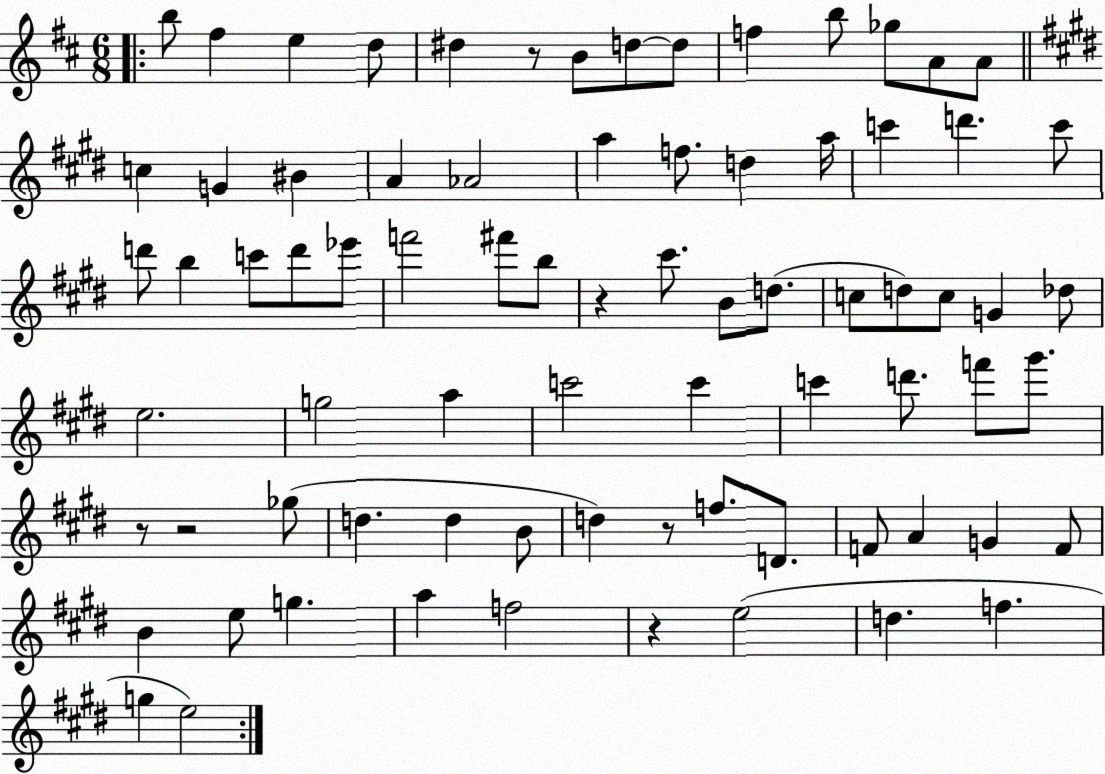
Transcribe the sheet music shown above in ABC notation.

X:1
T:
M:6/8
L:1/8
K:D
|: b f2 e2 d | ^d2 z B =d- =d | =f2 b _g A A ||
K:E
=c2 =G2 ^B2 | A2 _A4 | a2 =f3/2 =d2 a/2 | =c'2 =d'3 =c' |
=d' b2 =c' =d' _e' | =f'4 ^f' b | z2 c'3/2 B (=d3/2 | =c =d) =c =G2 _d |
e6 | =g4 a2 | =c'4 =c'2 | =c'2 =d'3/2 =f' g'3/2 |
z z4 (_g | =d3 =d2 B | =d2) z =f3/2 =D3/2 | =F A2 =G2 =F |
B2 e =g3 | a2 =f4 | z2 (e4 | =d3 =f3 |
=g2 e4) :|